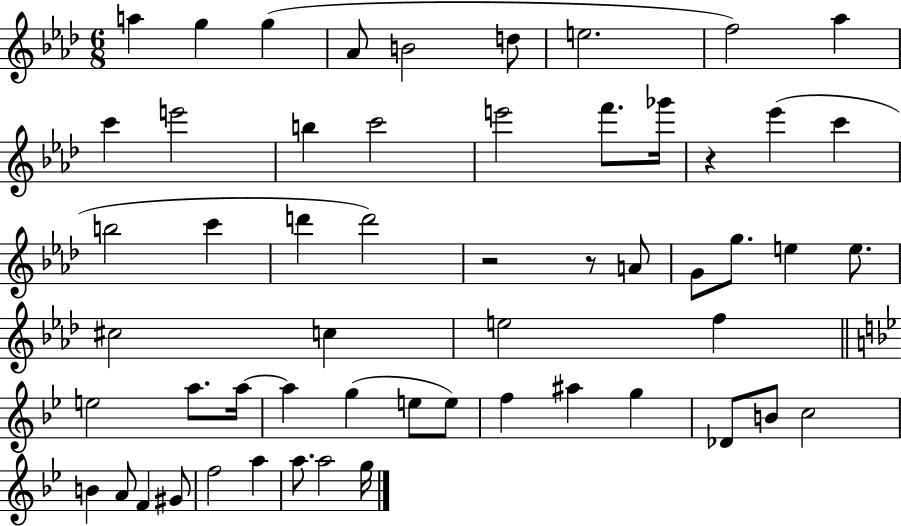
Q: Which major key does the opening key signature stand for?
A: Ab major